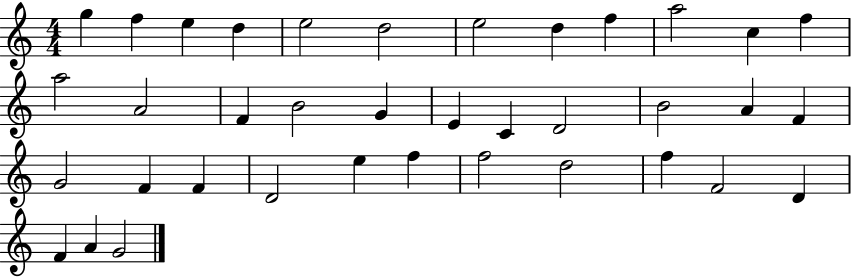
X:1
T:
M:4/4
L:1/8
K:C
g2 f2 e2 d2 | e4 d4 | e4 d2 f2 | a4 c2 f2 |
a4 A4 | F2 B4 G2 | E2 C2 D4 | B4 A2 F2 |
G4 F2 F2 | D4 e2 f2 | f4 d4 | f2 F4 D2 |
F2 A2 G4 |]